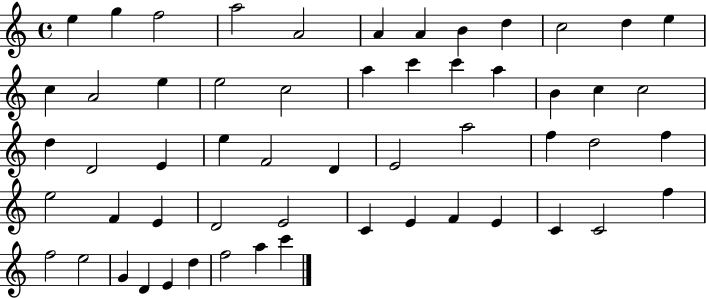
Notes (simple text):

E5/q G5/q F5/h A5/h A4/h A4/q A4/q B4/q D5/q C5/h D5/q E5/q C5/q A4/h E5/q E5/h C5/h A5/q C6/q C6/q A5/q B4/q C5/q C5/h D5/q D4/h E4/q E5/q F4/h D4/q E4/h A5/h F5/q D5/h F5/q E5/h F4/q E4/q D4/h E4/h C4/q E4/q F4/q E4/q C4/q C4/h F5/q F5/h E5/h G4/q D4/q E4/q D5/q F5/h A5/q C6/q